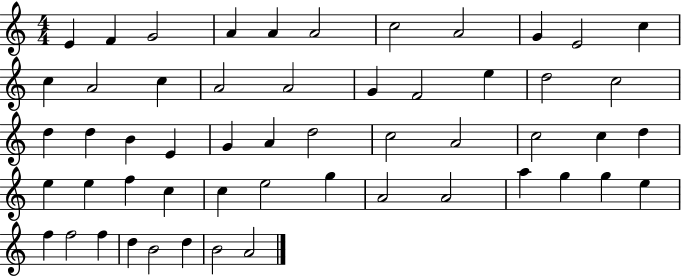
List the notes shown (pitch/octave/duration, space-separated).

E4/q F4/q G4/h A4/q A4/q A4/h C5/h A4/h G4/q E4/h C5/q C5/q A4/h C5/q A4/h A4/h G4/q F4/h E5/q D5/h C5/h D5/q D5/q B4/q E4/q G4/q A4/q D5/h C5/h A4/h C5/h C5/q D5/q E5/q E5/q F5/q C5/q C5/q E5/h G5/q A4/h A4/h A5/q G5/q G5/q E5/q F5/q F5/h F5/q D5/q B4/h D5/q B4/h A4/h